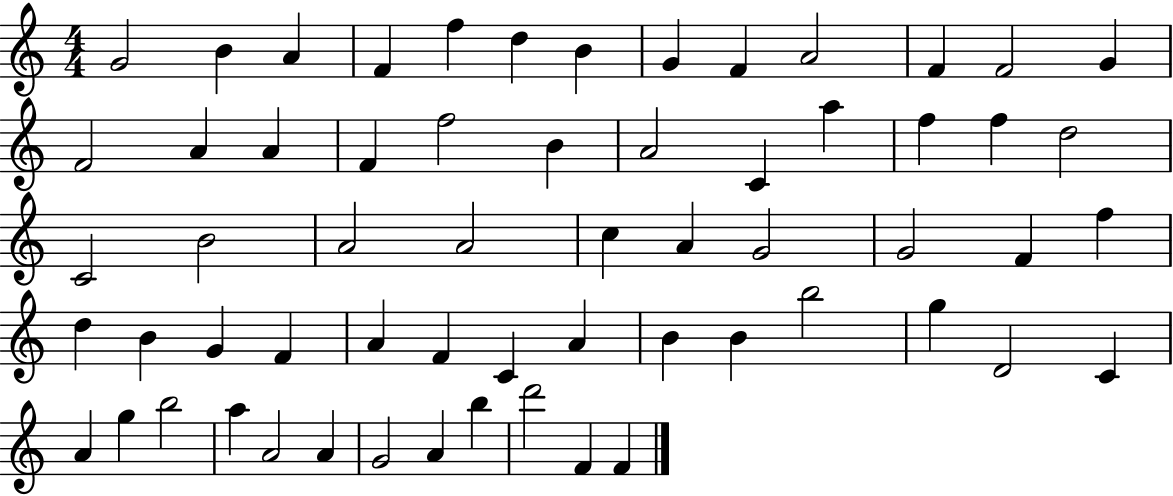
G4/h B4/q A4/q F4/q F5/q D5/q B4/q G4/q F4/q A4/h F4/q F4/h G4/q F4/h A4/q A4/q F4/q F5/h B4/q A4/h C4/q A5/q F5/q F5/q D5/h C4/h B4/h A4/h A4/h C5/q A4/q G4/h G4/h F4/q F5/q D5/q B4/q G4/q F4/q A4/q F4/q C4/q A4/q B4/q B4/q B5/h G5/q D4/h C4/q A4/q G5/q B5/h A5/q A4/h A4/q G4/h A4/q B5/q D6/h F4/q F4/q